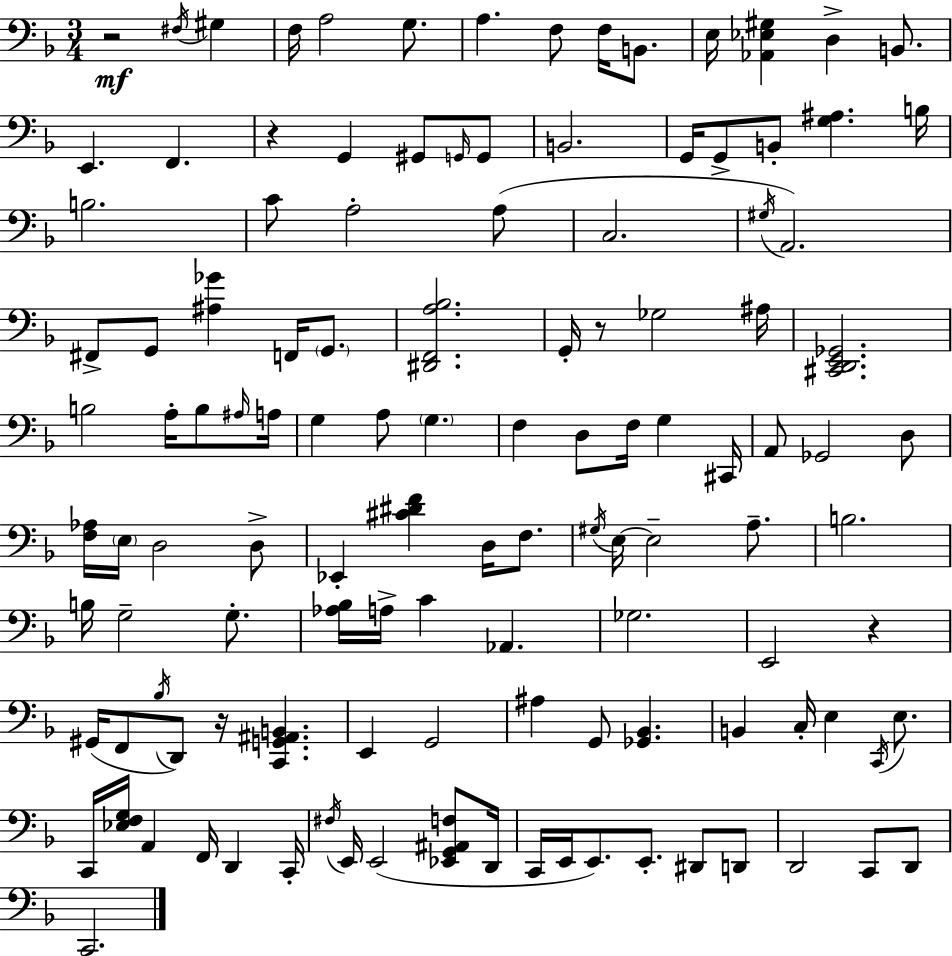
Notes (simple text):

R/h {F#3/s} G#3/q F3/s A3/h G3/e. A3/q. F3/e F3/s B2/e. E3/s [Ab2,Eb3,G#3]/q D3/q B2/e. E2/q. F2/q. R/q G2/q G#2/e {G2/s} G2/e B2/h. G2/s G2/e B2/e [G3,A#3]/q. B3/s B3/h. C4/e A3/h A3/e C3/h. {G#3/s} A2/h. F#2/e G2/e [A#3,Gb4]/q F2/s G2/e. [D#2,F2,A3,Bb3]/h. G2/s R/e Gb3/h A#3/s [C#2,D2,E2,Gb2]/h. B3/h A3/s B3/e {A#3/s} A3/s G3/q A3/e G3/q. F3/q D3/e F3/s G3/q C#2/s A2/e Gb2/h D3/e [F3,Ab3]/s E3/s D3/h D3/e Eb2/q [C#4,D#4,F4]/q D3/s F3/e. {G#3/s} E3/s E3/h A3/e. B3/h. B3/s G3/h G3/e. [Ab3,Bb3]/s A3/s C4/q Ab2/q. Gb3/h. E2/h R/q G#2/s F2/e {Bb3/s} D2/e R/s [C2,G2,A#2,B2]/q. E2/q G2/h A#3/q G2/e [Gb2,Bb2]/q. B2/q C3/s E3/q {C2/s} E3/e. C2/s [Eb3,F3,G3]/s A2/q F2/s D2/q C2/s {F#3/s} E2/s E2/h [Eb2,G2,A#2,F3]/e D2/s C2/s E2/s E2/e. E2/e. D#2/e D2/e D2/h C2/e D2/e C2/h.